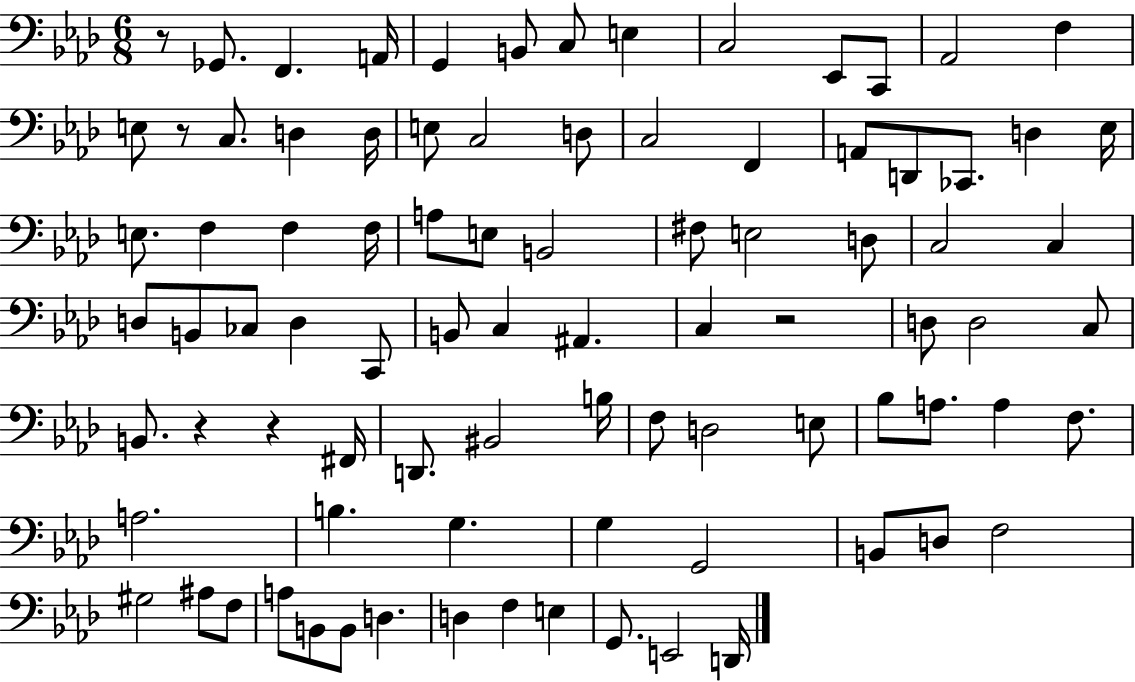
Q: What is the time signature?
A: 6/8